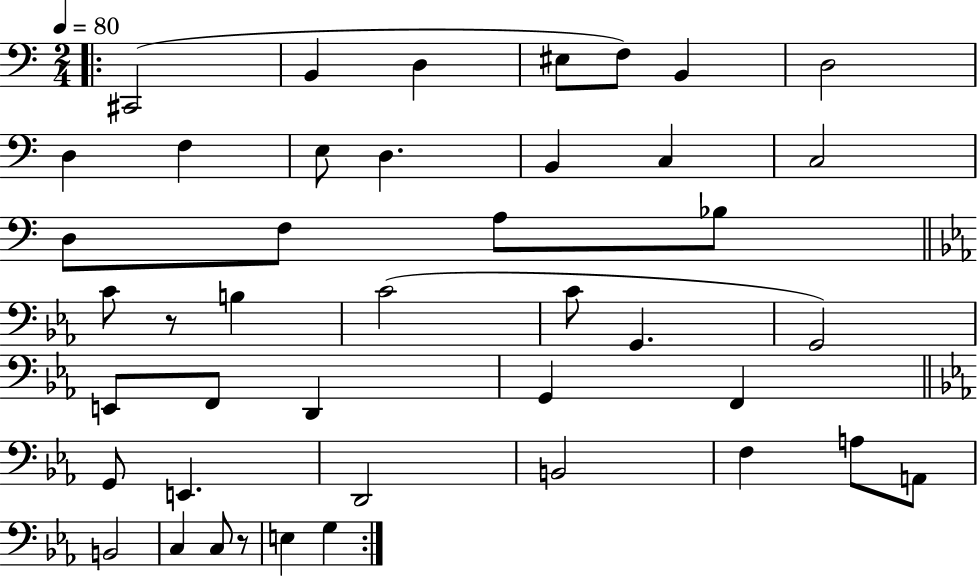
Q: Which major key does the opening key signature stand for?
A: C major